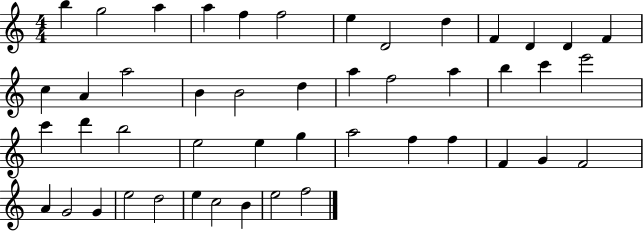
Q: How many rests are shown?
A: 0